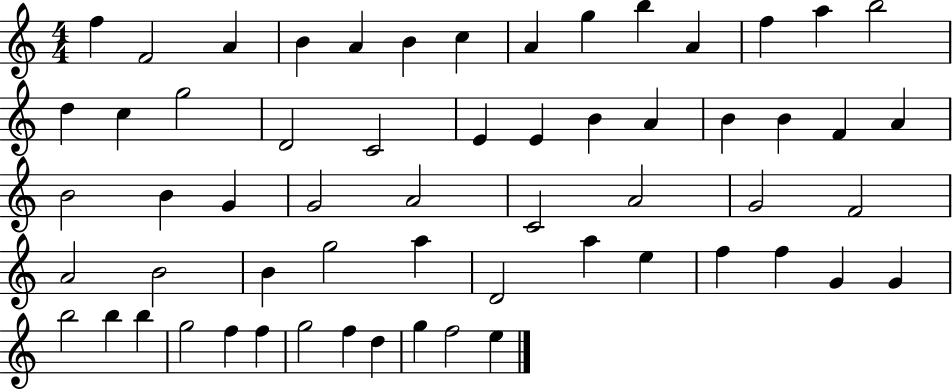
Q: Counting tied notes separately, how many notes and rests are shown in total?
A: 60